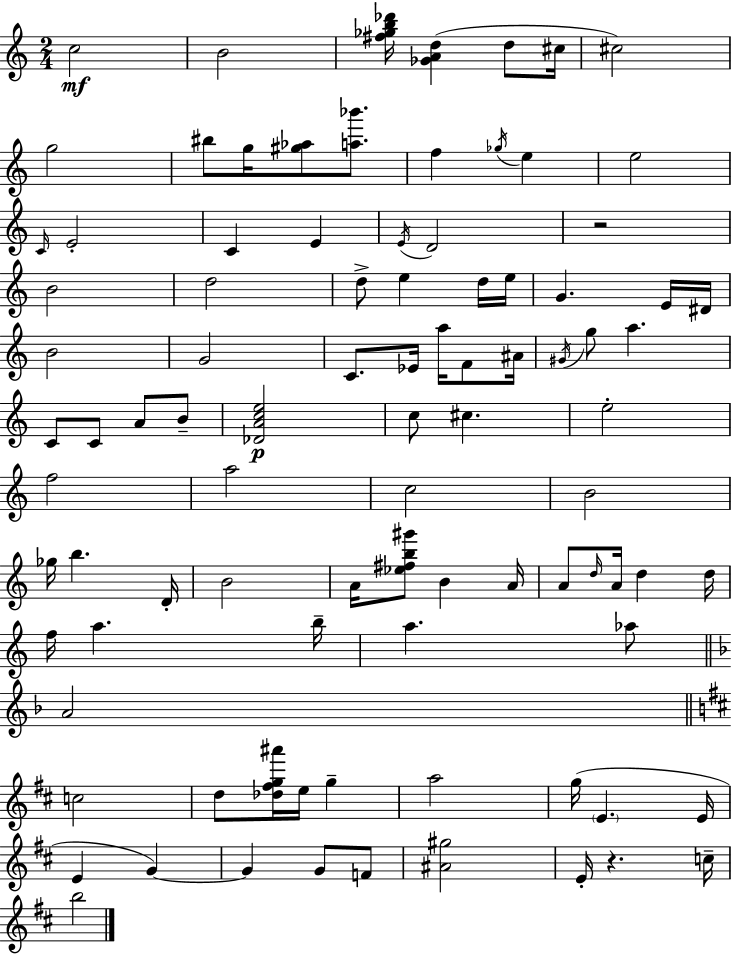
{
  \clef treble
  \numericTimeSignature
  \time 2/4
  \key a \minor
  c''2\mf | b'2 | <fis'' ges'' b'' des'''>16 <ges' a' d''>4( d''8 cis''16 | cis''2) | \break g''2 | bis''8 g''16 <gis'' aes''>8 <a'' bes'''>8. | f''4 \acciaccatura { ges''16 } e''4 | e''2 | \break \grace { c'16 } e'2-. | c'4 e'4 | \acciaccatura { e'16 } d'2 | r2 | \break b'2 | d''2 | d''8-> e''4 d''16 e''16 | g'4. e'16 dis'16 | \break b'2 | g'2 | c'8. ees'16 a''16 f'8 ais'16 | \acciaccatura { gis'16 } g''8 a''4. | \break c'8 c'8 a'8 b'8-- | <des' a' c'' e''>2\p | c''8 cis''4. | e''2-. | \break f''2 | a''2 | c''2 | b'2 | \break ges''16 b''4. d'16-. | b'2 | a'16 <ees'' fis'' b'' gis'''>8 b'4 a'16 | a'8 \grace { d''16 } a'16 d''4 d''16 | \break f''16 a''4. b''16-- | a''4. aes''8 | \bar "||" \break \key d \minor a'2 | \bar "||" \break \key d \major c''2 | d''8 <des'' fis'' g'' ais'''>16 e''16 g''4-- | a''2 | g''16( \parenthesize e'4. e'16 | \break e'4 g'4~) | g'4 g'8 f'8 | <ais' gis''>2 | e'16-. r4. c''16-- | \break b''2 | \bar "|."
}